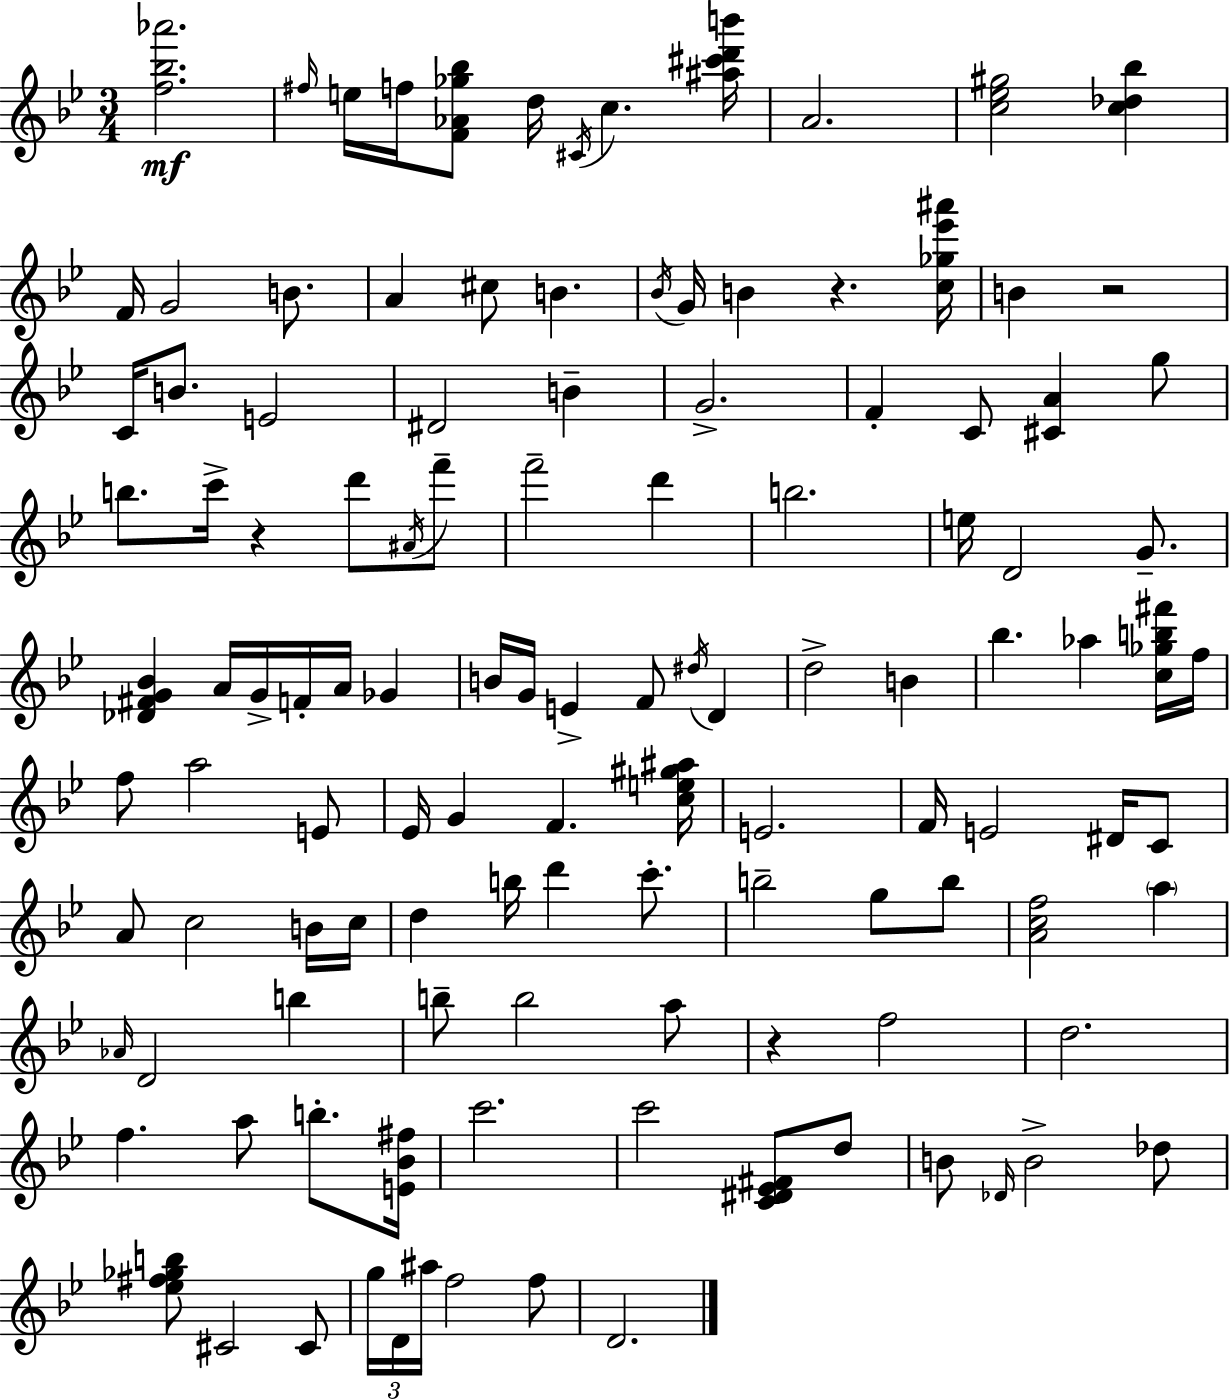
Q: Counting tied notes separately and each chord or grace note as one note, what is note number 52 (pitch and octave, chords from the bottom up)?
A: G4